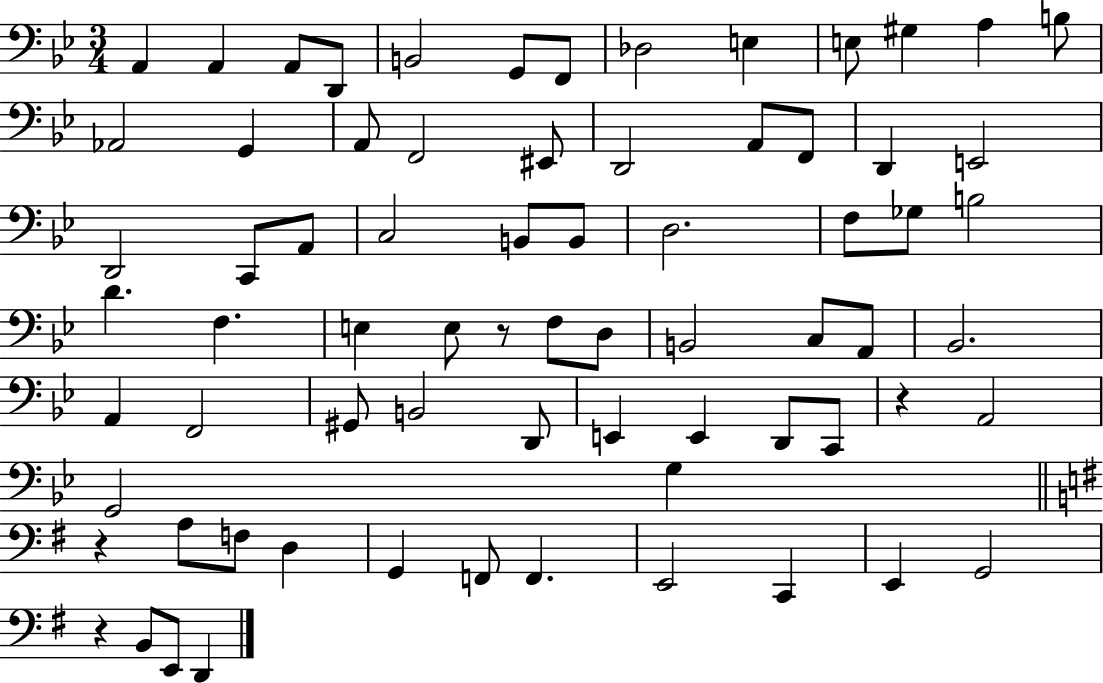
X:1
T:
M:3/4
L:1/8
K:Bb clef=bass
A,,2 A,,2 A,, D,, | =B,,4 G,, F,, | _D,4 =E,2 | =E, ^G,2 A,2 =B, |
_A,,4 G,,2 | A,, F,,4 ^E,, | D,,4 A,, F,, | D,,2 =E,,4 |
D,,4 C,, A,, | C,4 =B,, =B,, | D,6 | F, _G, =B,4 |
D3 F,3 | =E,2 =E, z F, D, | =B,,4 C, A,, | B,,6 |
A,,2 F,,4 | ^G,, =B,,4 D,, | =E,,2 =E,,2 D,, C,, | z2 A,,4 |
G,,4 G,2 ||
K:Em clef=bass
z2 A, =F, D,2 | G,,2 =F,, =F,,3 | E,,4 C,,2 | E,,2 G,,4 |
z2 B,, E,, D,,2 |]